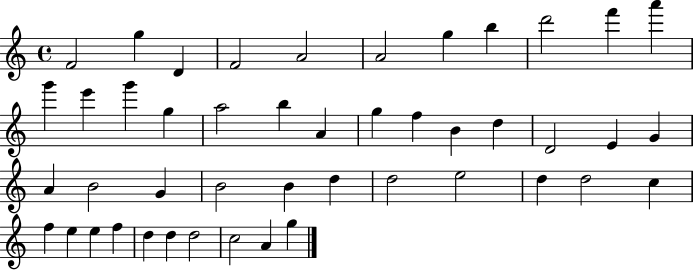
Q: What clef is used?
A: treble